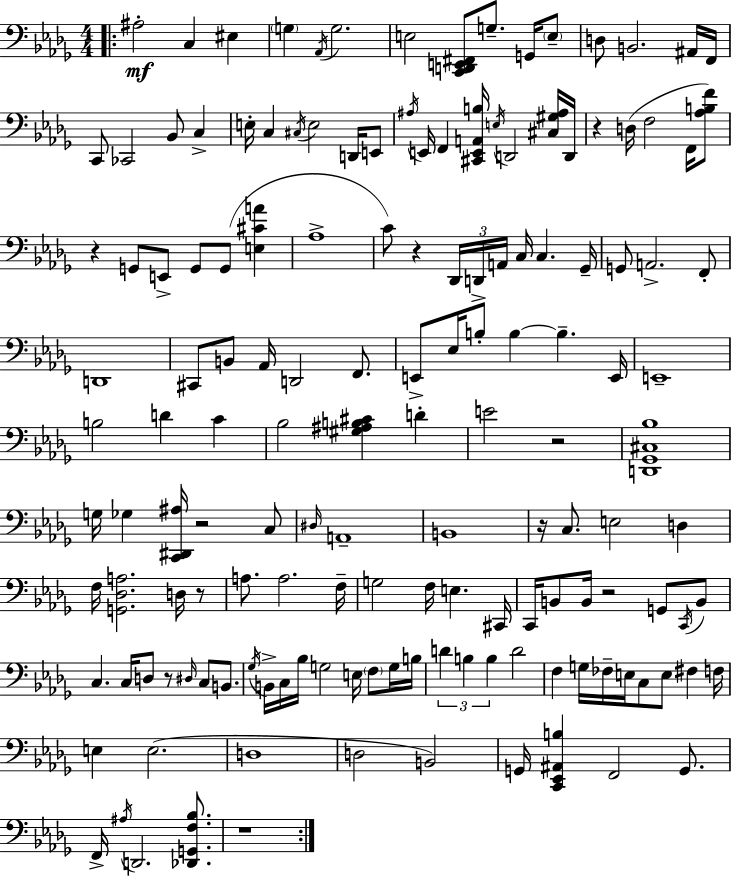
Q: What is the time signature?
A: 4/4